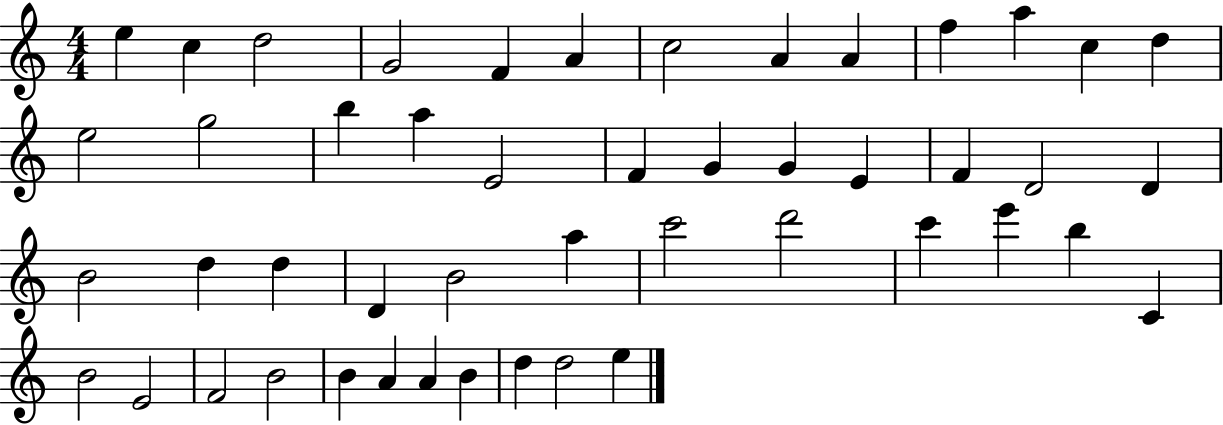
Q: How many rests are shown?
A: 0